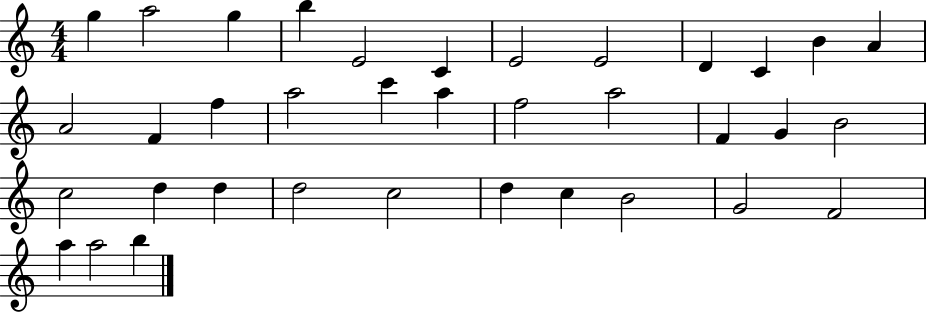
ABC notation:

X:1
T:
M:4/4
L:1/8
K:C
g2 a4 g2 | b2 E4 C2 | E4 E4 | D2 C2 B2 A2 |
A4 F2 f2 | a4 c'2 a2 | f4 a4 | F2 G2 B4 |
c4 d2 d2 | d4 c4 | d2 c2 B4 | G4 F4 |
a2 a4 b2 |]